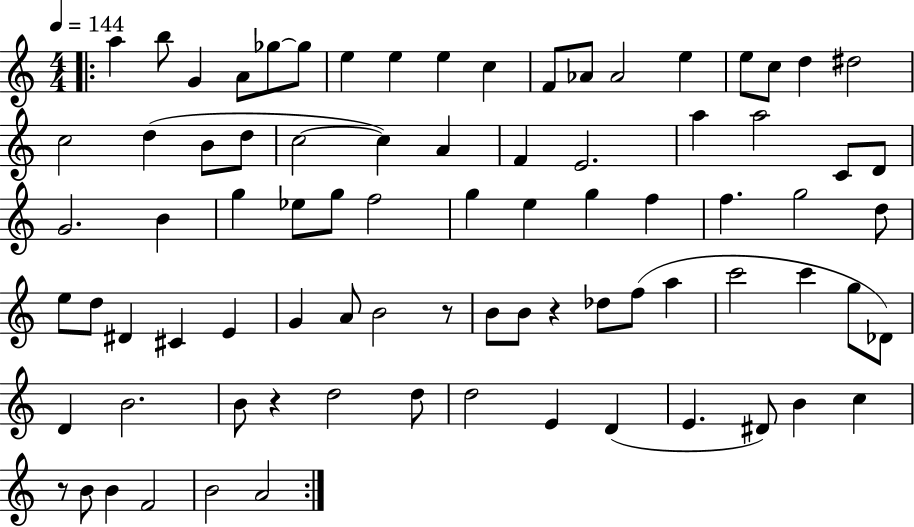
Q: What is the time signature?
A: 4/4